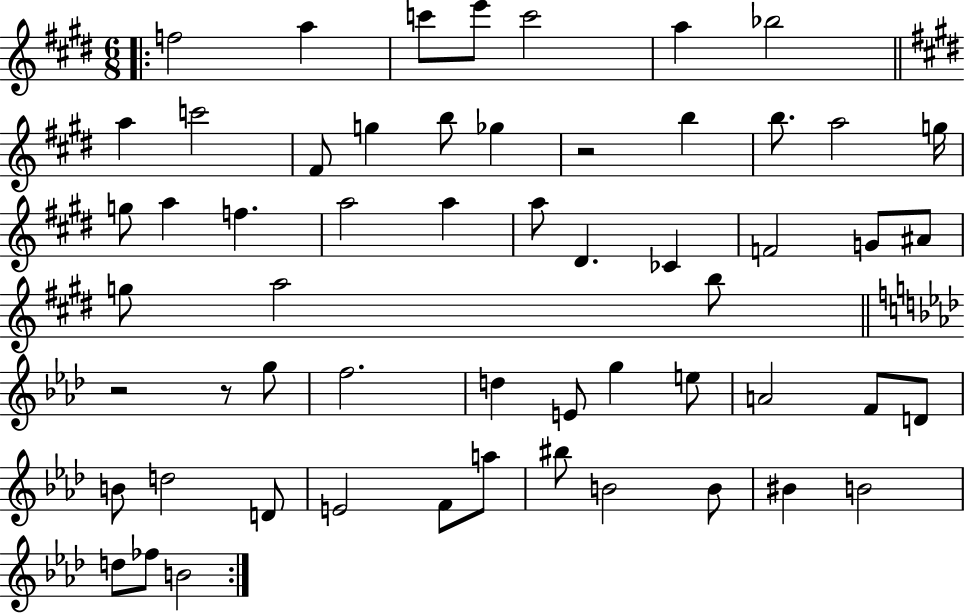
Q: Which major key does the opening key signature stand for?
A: E major